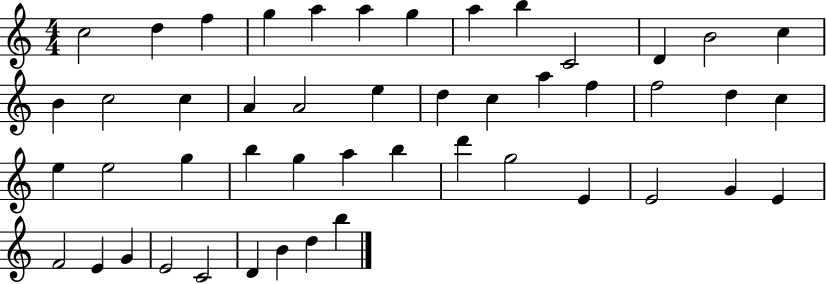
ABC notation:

X:1
T:
M:4/4
L:1/8
K:C
c4 d2 f2 | g2 a2 a2 g2 | a2 b2 C4 | D2 B4 c2 |
B2 c4 c2 | A2 A4 e2 | d2 c2 a2 f2 | f4 d2 c2 |
e2 e4 g2 | b2 g2 a2 b2 | d'2 g4 E2 | E4 G2 E2 |
F4 E2 G2 | E4 C4 | D2 B2 d2 b2 |]